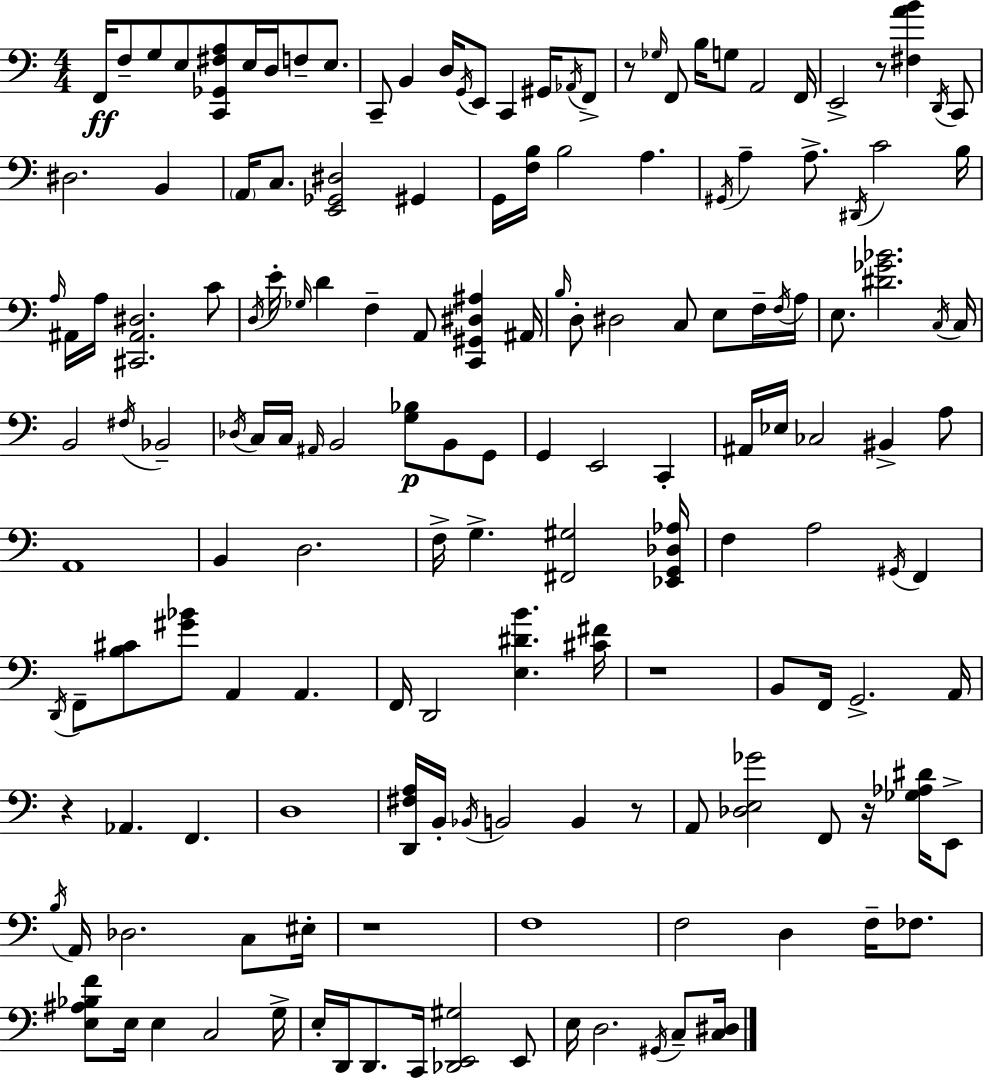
F2/s F3/e G3/e E3/e [C2,Gb2,F#3,A3]/e E3/s D3/s F3/e E3/e. C2/e B2/q D3/s {G2/s} E2/e C2/q G#2/s {Ab2/s} F2/e R/e {Gb3/s} F2/e B3/s G3/e A2/h F2/s E2/h R/e [F#3,A4,B4]/q {D2/s} C2/e D#3/h. B2/q A2/s C3/e. [E2,Gb2,D#3]/h G#2/q G2/s [F3,B3]/s B3/h A3/q. {G#2/s} A3/q A3/e. {D#2/s} C4/h B3/s {A3/s} A#2/s A3/s [C#2,A#2,D#3]/h. C4/e {D3/s} E4/s {Gb3/s} D4/q F3/q A2/e [C2,G#2,D#3,A#3]/q A#2/s {B3/s} D3/e D#3/h C3/e E3/e F3/s {F3/s} A3/s E3/e. [D#4,Gb4,Bb4]/h. {C3/s} C3/s B2/h {F#3/s} Bb2/h {Db3/s} C3/s C3/s {A#2/s} B2/h [G3,Bb3]/e B2/e G2/e G2/q E2/h C2/q A#2/s Eb3/s Cb3/h B#2/q A3/e A2/w B2/q D3/h. F3/s G3/q. [F#2,G#3]/h [Eb2,G2,Db3,Ab3]/s F3/q A3/h {G#2/s} F2/q {D2/s} F2/e [B3,C#4]/e [G#4,Bb4]/e A2/q A2/q. F2/s D2/h [E3,D#4,B4]/q. [C#4,F#4]/s R/w B2/e F2/s G2/h. A2/s R/q Ab2/q. F2/q. D3/w [D2,F#3,A3]/s B2/s {Bb2/s} B2/h B2/q R/e A2/e [Db3,E3,Gb4]/h F2/e R/s [Gb3,Ab3,D#4]/s E2/e {B3/s} A2/s Db3/h. C3/e E#3/s R/w F3/w F3/h D3/q F3/s Fb3/e. [E3,A#3,Bb3,F4]/e E3/s E3/q C3/h G3/s E3/s D2/s D2/e. C2/s [Db2,E2,G#3]/h E2/e E3/s D3/h. {G#2/s} C3/e [C3,D#3]/s